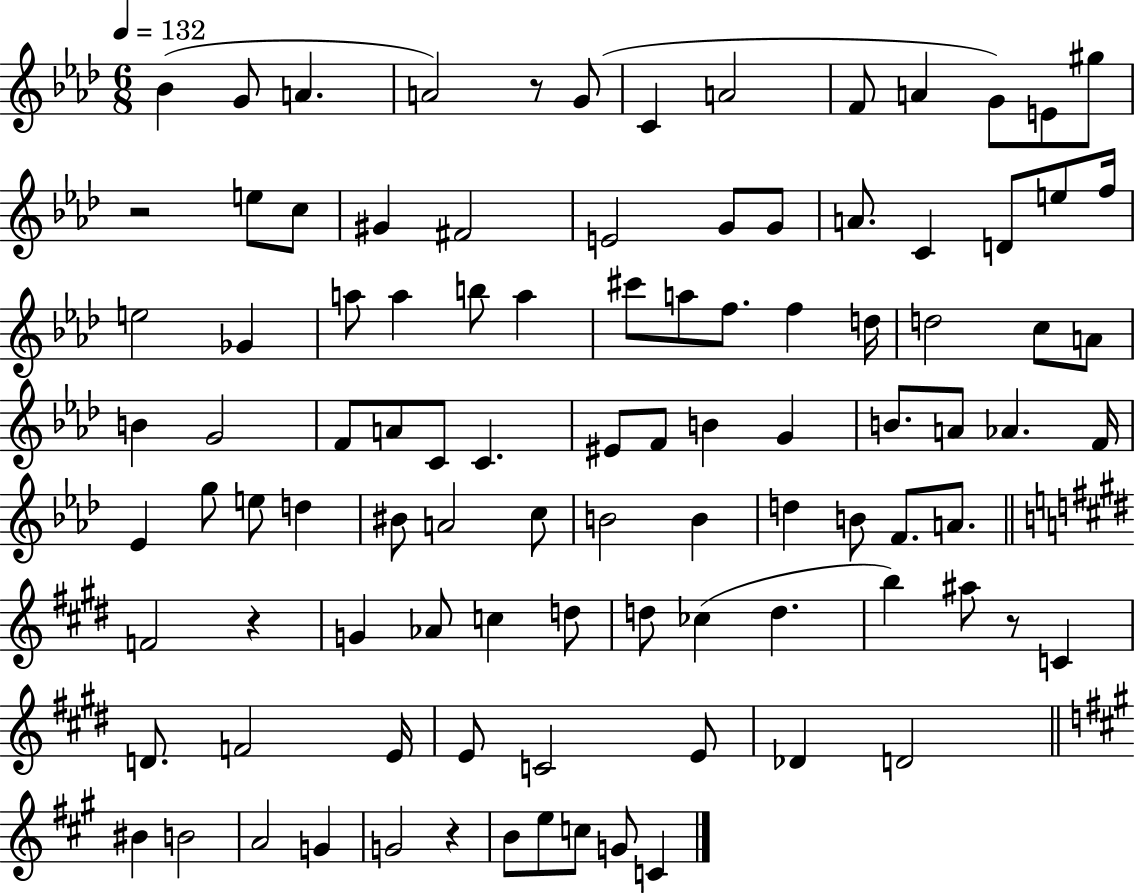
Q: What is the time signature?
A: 6/8